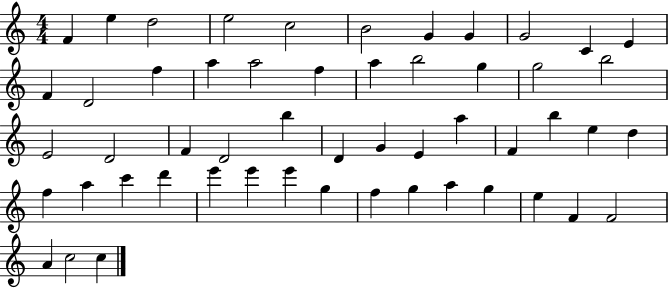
{
  \clef treble
  \numericTimeSignature
  \time 4/4
  \key c \major
  f'4 e''4 d''2 | e''2 c''2 | b'2 g'4 g'4 | g'2 c'4 e'4 | \break f'4 d'2 f''4 | a''4 a''2 f''4 | a''4 b''2 g''4 | g''2 b''2 | \break e'2 d'2 | f'4 d'2 b''4 | d'4 g'4 e'4 a''4 | f'4 b''4 e''4 d''4 | \break f''4 a''4 c'''4 d'''4 | e'''4 e'''4 e'''4 g''4 | f''4 g''4 a''4 g''4 | e''4 f'4 f'2 | \break a'4 c''2 c''4 | \bar "|."
}